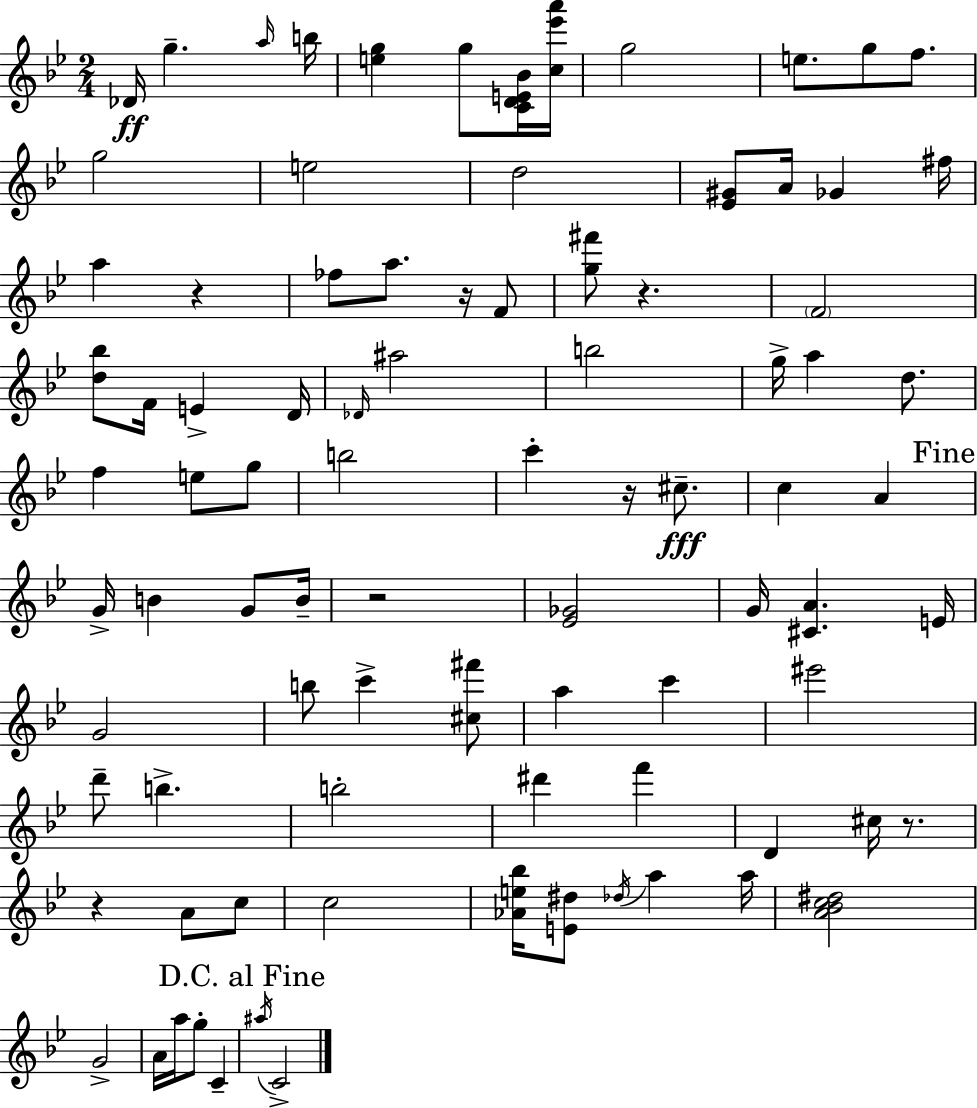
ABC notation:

X:1
T:
M:2/4
L:1/8
K:Bb
!ff!_D/2 !tenuto!g3 {a/2} =b/2 | [=eg]2 g [CD=EB]/2 [c_e'a']/2 | g4 | =e3/2 g f3/2 |
g4 | =e4 | d4 | [E^G] A/2 _G2 ^f/2 |
a2 z2 | _f a3/2 z/2 =F | [g^f'] z3 | F4 |
[db] F/2 !accent!=E2 D/2 | {_D/2} ^a4 | =b4 | !accent!g/2 a2 d3/2 |
f2 =e g | =b4 | .c'2 z/2 !fff!!tenuto!^c3/2 | c2 A2 "^Fine"|
!accent!G/2 =B2 G !tenuto!=B/2 | z4 | [E_G]4 | G/2 [^CA]3 =E/2 |
G4 | =b !accent!c'2 [^c^f'] | a2 c'2 | ^e'4 |
!tenuto!d' !accent!=b3 | .=b4 | ^d'2 f'2 | D2 ^c/2 z3/2 |
z2 A c | c4 | [_A=eb]/2 [=E^d] {/_d/2} =a2 =a/2 | [ABc^d]4 |
!accent!G4 | A/2 a/2 .g !tenuto!C2 | {/^a/2} !accent!C4 "^D.C. al Fine"|]